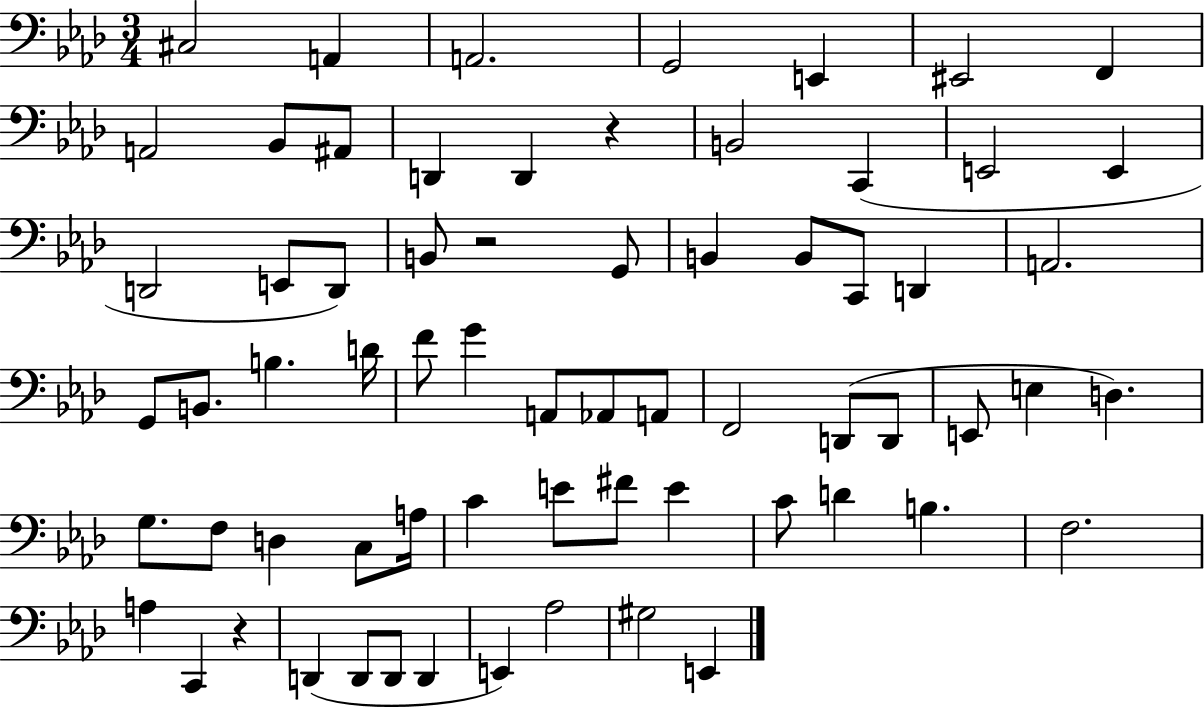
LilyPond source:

{
  \clef bass
  \numericTimeSignature
  \time 3/4
  \key aes \major
  cis2 a,4 | a,2. | g,2 e,4 | eis,2 f,4 | \break a,2 bes,8 ais,8 | d,4 d,4 r4 | b,2 c,4( | e,2 e,4 | \break d,2 e,8 d,8) | b,8 r2 g,8 | b,4 b,8 c,8 d,4 | a,2. | \break g,8 b,8. b4. d'16 | f'8 g'4 a,8 aes,8 a,8 | f,2 d,8( d,8 | e,8 e4 d4.) | \break g8. f8 d4 c8 a16 | c'4 e'8 fis'8 e'4 | c'8 d'4 b4. | f2. | \break a4 c,4 r4 | d,4( d,8 d,8 d,4 | e,4) aes2 | gis2 e,4 | \break \bar "|."
}